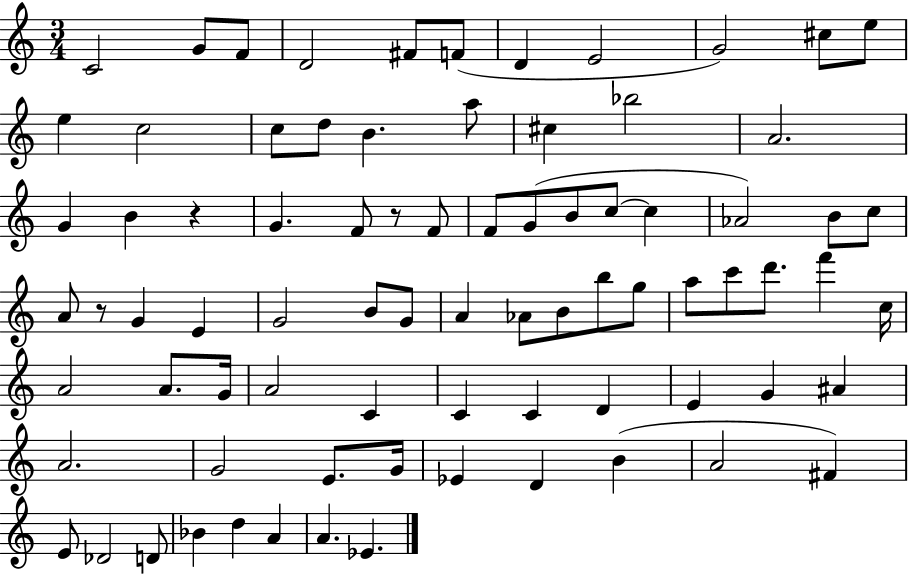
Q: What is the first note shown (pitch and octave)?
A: C4